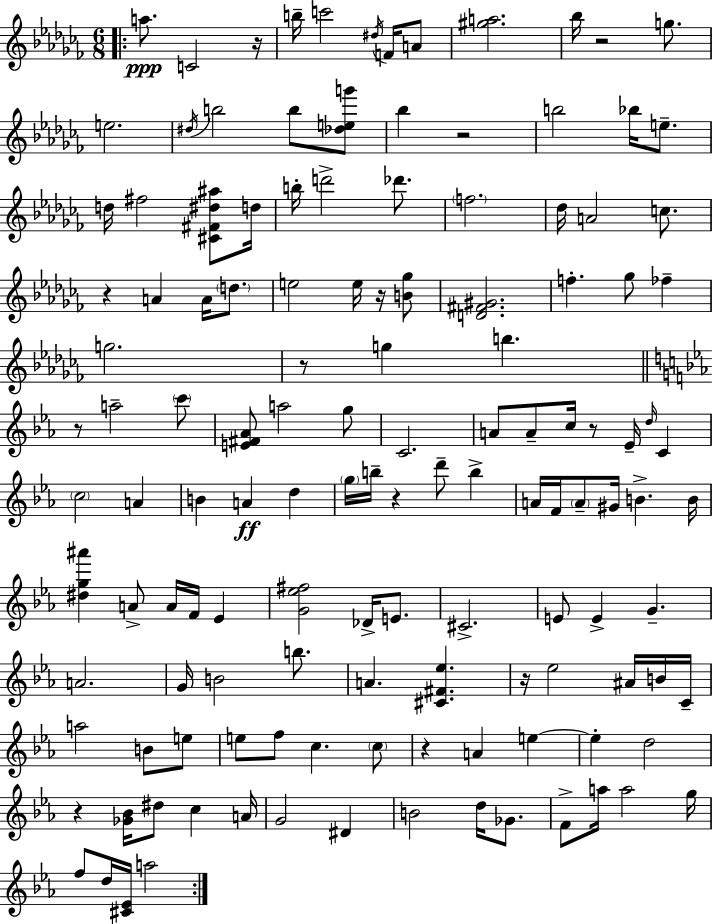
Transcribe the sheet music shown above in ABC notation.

X:1
T:
M:6/8
L:1/8
K:Abm
|: !ppp!=a3/2 =C4 z/2 | !tenuto!=b/2 =c'4 {/^d/2} =F/2 =A | [^g=a]6 | b/2 z4 =g3/2 |
=e6 | {/^d/2} =b4 =b [_d=e=g'] | b2 z4 | =b4 _b/2 !tenuto!=e3/2 |
=d/2 ^f4 [^C^F^d^a] =d/2 | .=b/2 !accent!=d'4 _d'3/2 | =f6 | d/2 =A4 =c3/2 |
z2 =A2 =A/2 =d3/2 | =e4 =e/2 z/2 [=Bg] | [=D^F^G]6 | .=f3 g !tenuto!_f2 |
=g6 | z =g2 =b3 ||
K:Eb
z !tenuto!=a4 c' | [=E^FA] =a4 g | C6 | =A !tenuto!=A c/2 z !tenuto!E/2 {d/2} C2 |
c4 =A2 | =B2 !ff!=A2 d2 | g/2 !tenuto!=b/2 z2 !tenuto!d' !accent!=b2 | =A/2 F/2 !tenuto!=A ^G/2 !accent!=B3 =B/2 |
[^dg^a']2 !accent!=A =A/2 F/2 E2 | [Ge^f]4 !accent!_D/2 =E3/2 | !accent!^C6 | =E !accent!=E2 !tenuto!G3 |
=A6 | G/2 =B4 =b3/2 | =A3 [^C^Fe]3 | z/2 e4 ^A/2 =B/2 !tenuto!C/2 |
=a4 =B =e | =e f c3 c | z2 =A2 =e2- | .=e2 d4 |
z2 [_GB]/2 ^d c2 =A/2 | G4 ^D2 | =B4 d/2 _G3/2 | !accent!F =a/2 =a4 g/2 |
f d/2 [^CE]/2 =a4 :|